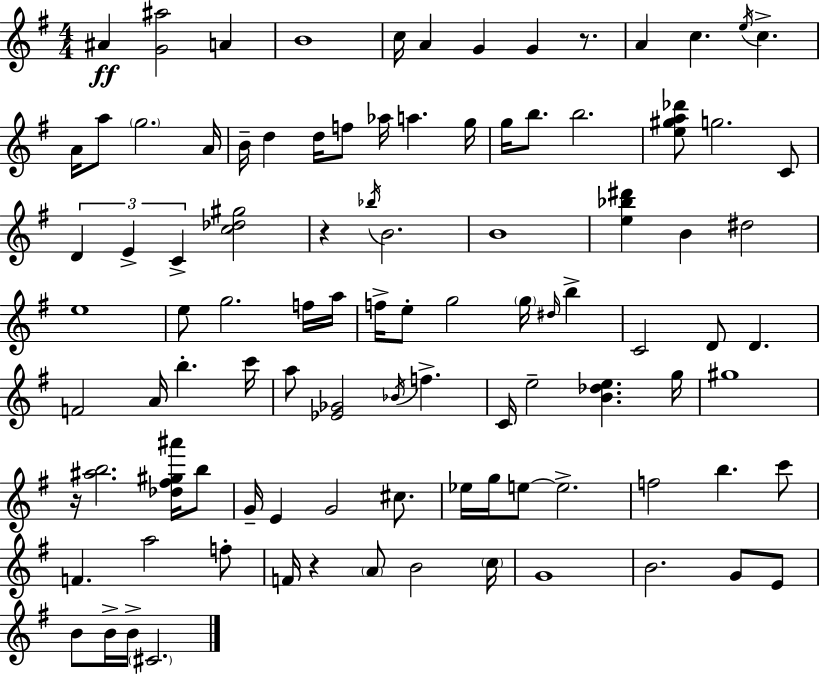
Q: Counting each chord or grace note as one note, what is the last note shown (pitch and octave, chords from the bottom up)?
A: C#4